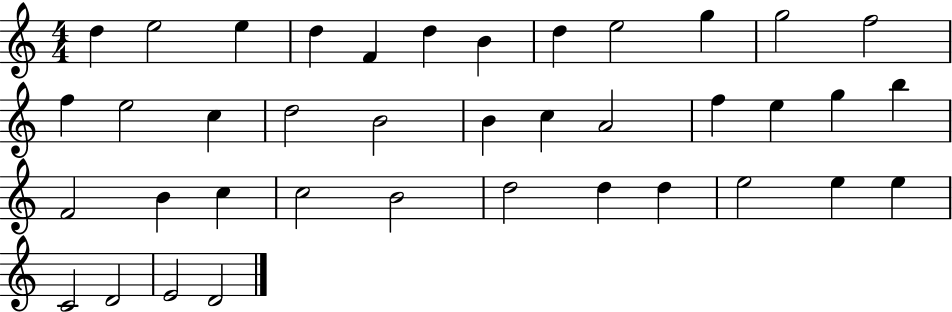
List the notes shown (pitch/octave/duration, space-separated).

D5/q E5/h E5/q D5/q F4/q D5/q B4/q D5/q E5/h G5/q G5/h F5/h F5/q E5/h C5/q D5/h B4/h B4/q C5/q A4/h F5/q E5/q G5/q B5/q F4/h B4/q C5/q C5/h B4/h D5/h D5/q D5/q E5/h E5/q E5/q C4/h D4/h E4/h D4/h